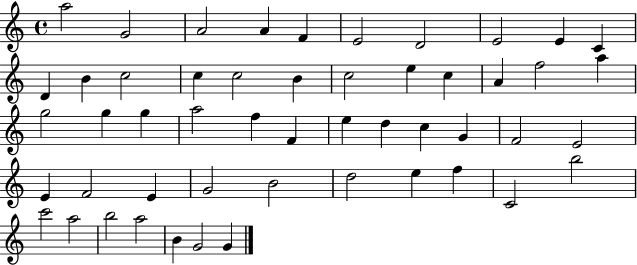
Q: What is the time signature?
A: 4/4